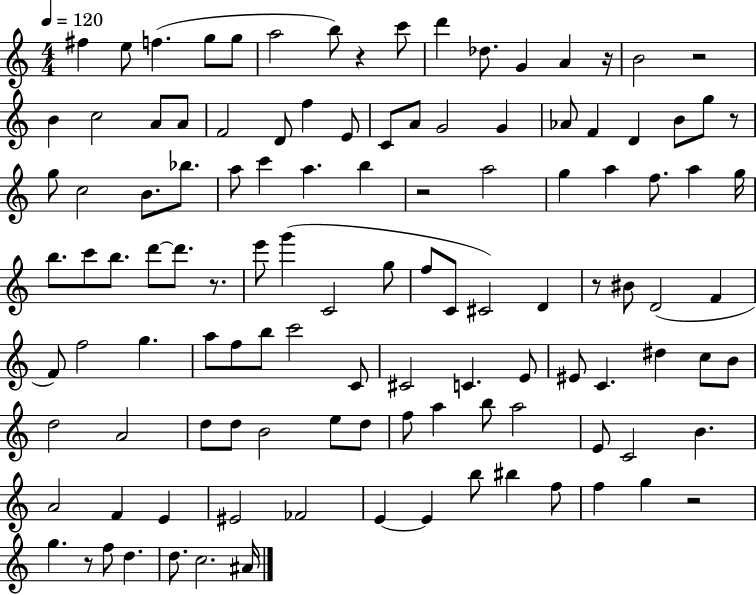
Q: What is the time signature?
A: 4/4